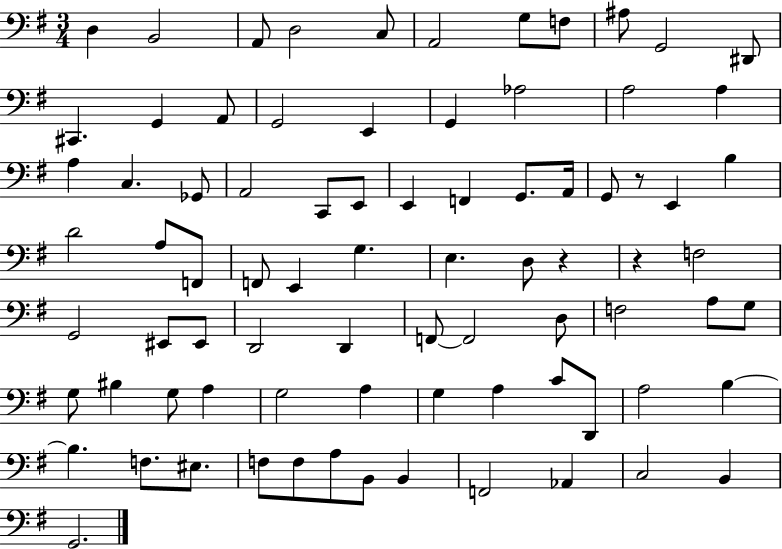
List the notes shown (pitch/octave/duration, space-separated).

D3/q B2/h A2/e D3/h C3/e A2/h G3/e F3/e A#3/e G2/h D#2/e C#2/q. G2/q A2/e G2/h E2/q G2/q Ab3/h A3/h A3/q A3/q C3/q. Gb2/e A2/h C2/e E2/e E2/q F2/q G2/e. A2/s G2/e R/e E2/q B3/q D4/h A3/e F2/e F2/e E2/q G3/q. E3/q. D3/e R/q R/q F3/h G2/h E#2/e E#2/e D2/h D2/q F2/e F2/h D3/e F3/h A3/e G3/e G3/e B#3/q G3/e A3/q G3/h A3/q G3/q A3/q C4/e D2/e A3/h B3/q B3/q. F3/e. E#3/e. F3/e F3/e A3/e B2/e B2/q F2/h Ab2/q C3/h B2/q G2/h.